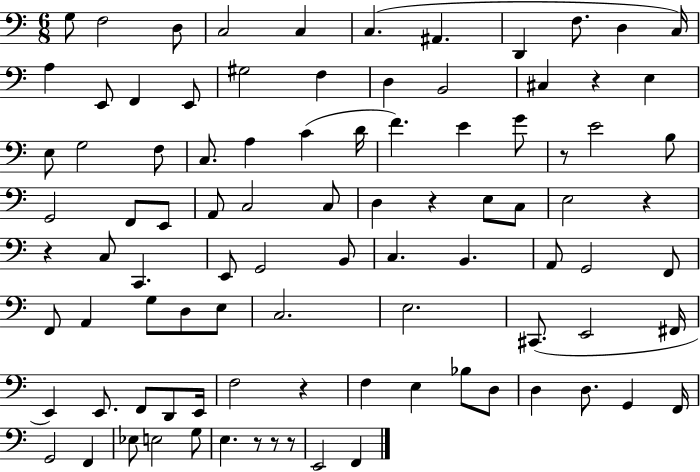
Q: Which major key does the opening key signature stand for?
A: C major